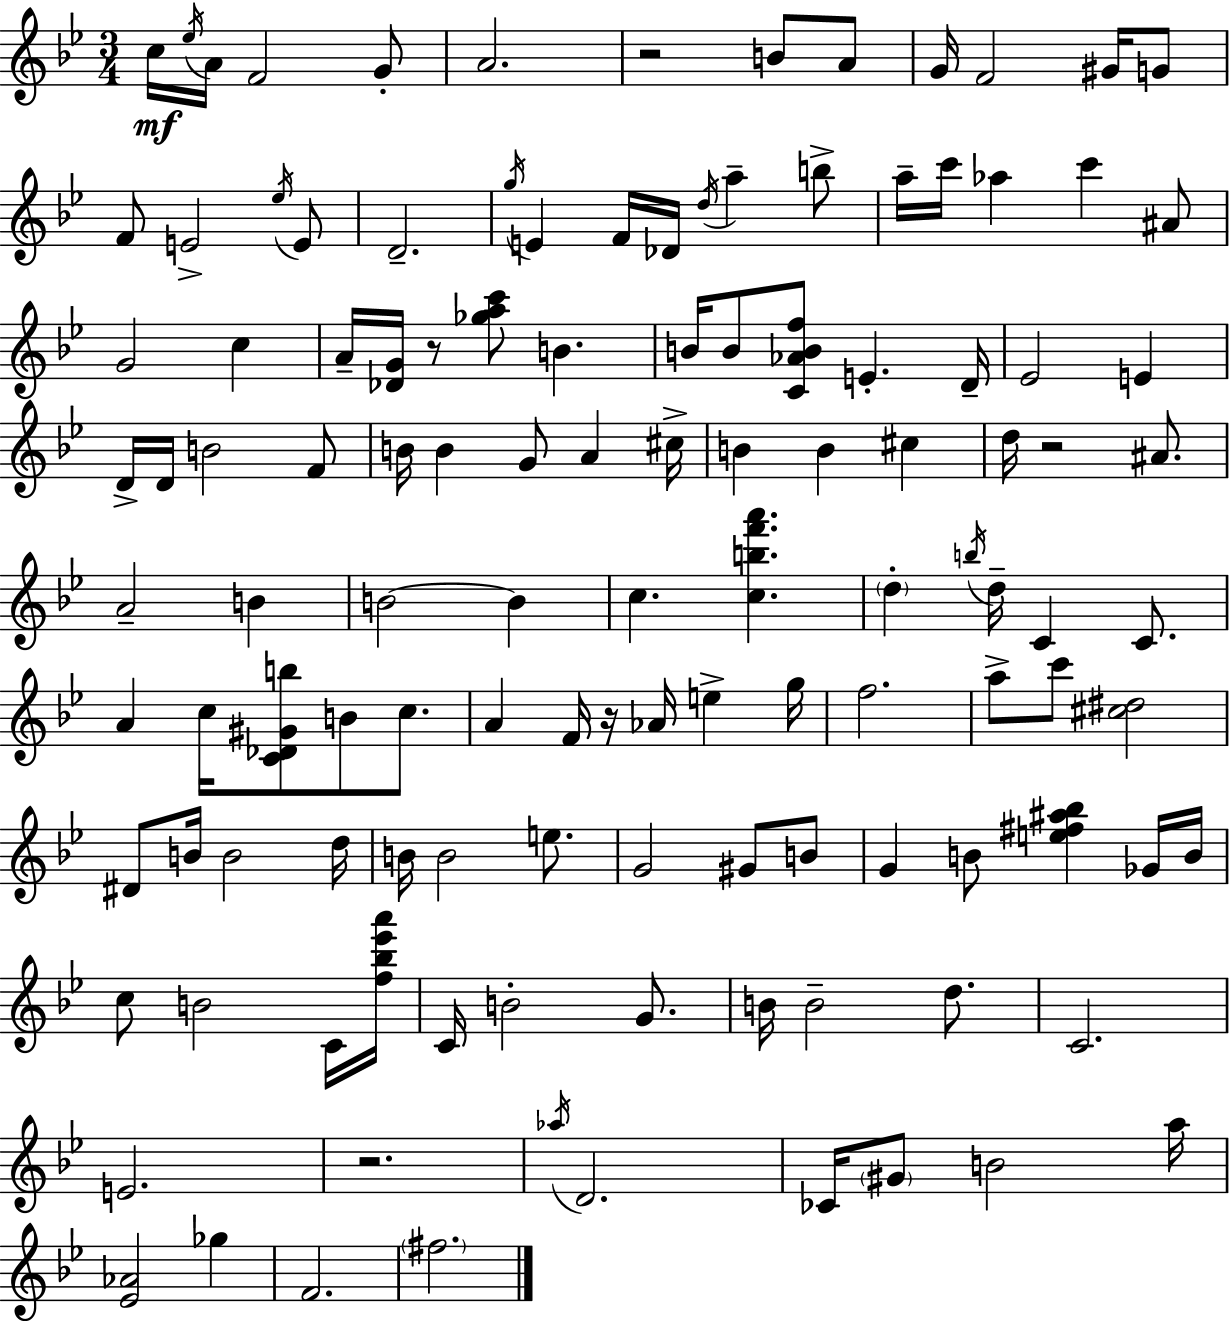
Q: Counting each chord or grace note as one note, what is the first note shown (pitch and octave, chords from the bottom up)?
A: C5